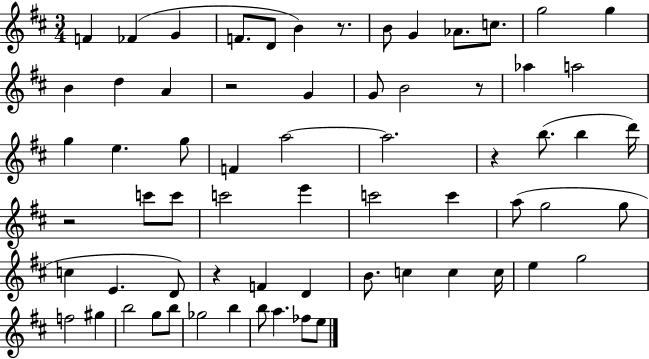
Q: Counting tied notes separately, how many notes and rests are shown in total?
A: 66